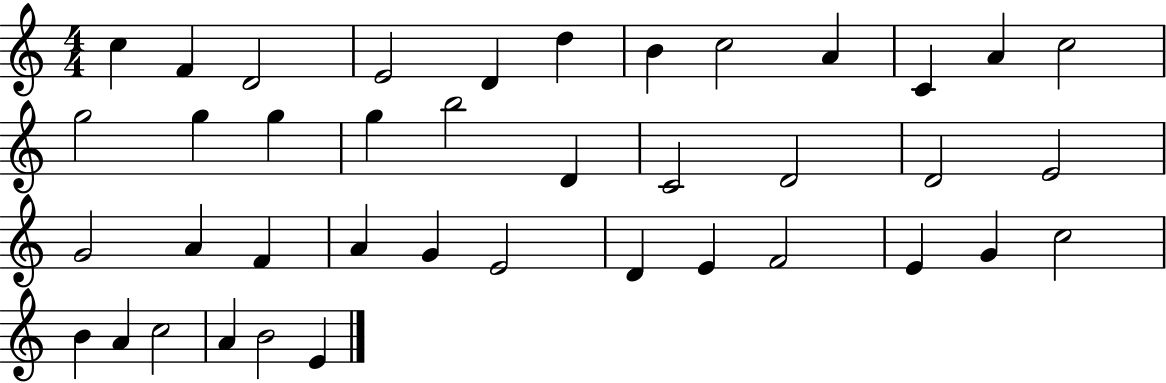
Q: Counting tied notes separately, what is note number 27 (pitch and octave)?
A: G4